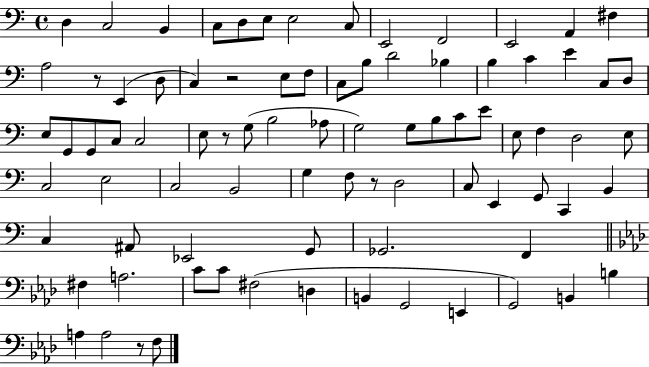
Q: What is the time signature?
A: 4/4